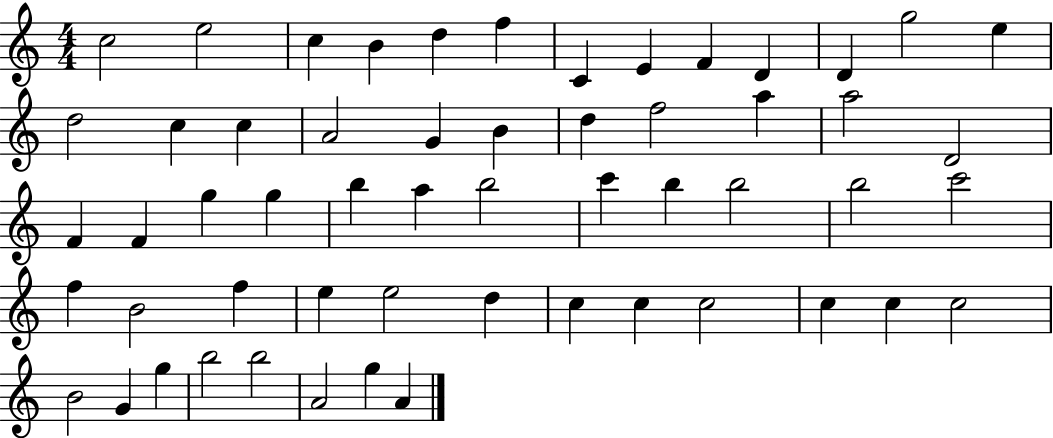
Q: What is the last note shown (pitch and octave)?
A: A4